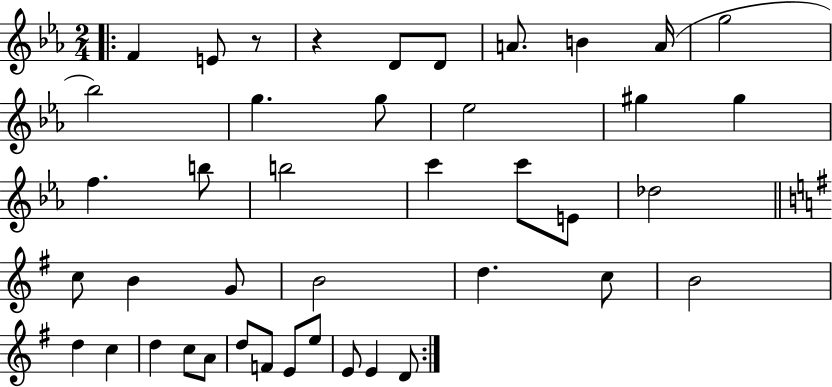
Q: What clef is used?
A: treble